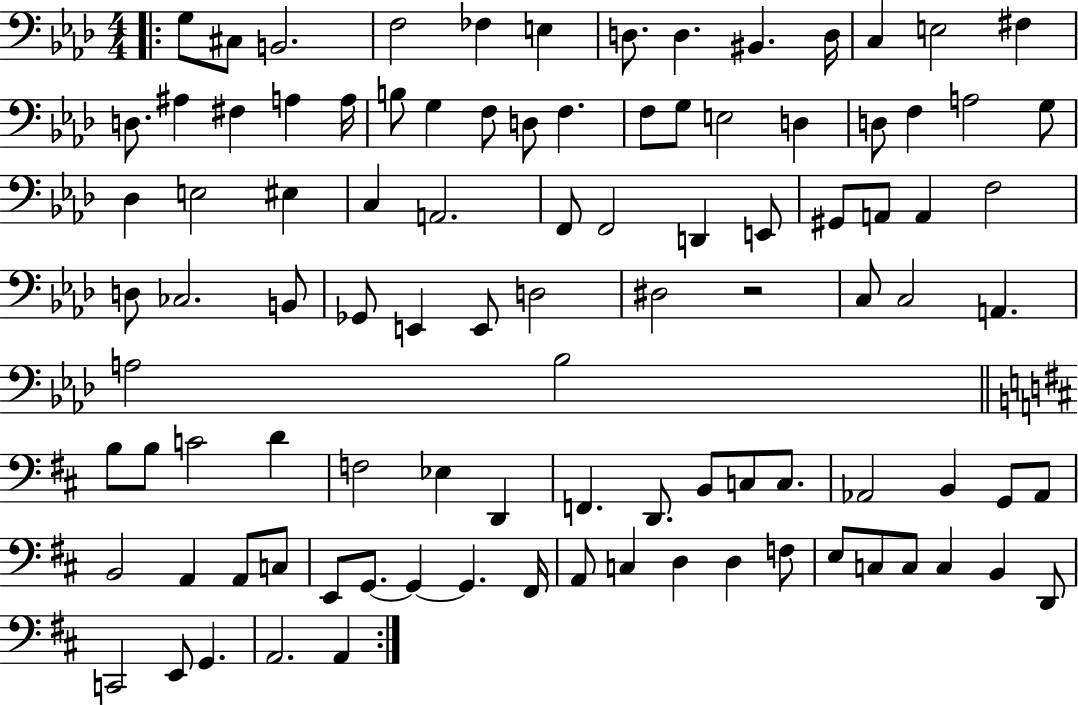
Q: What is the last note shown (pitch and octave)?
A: A2